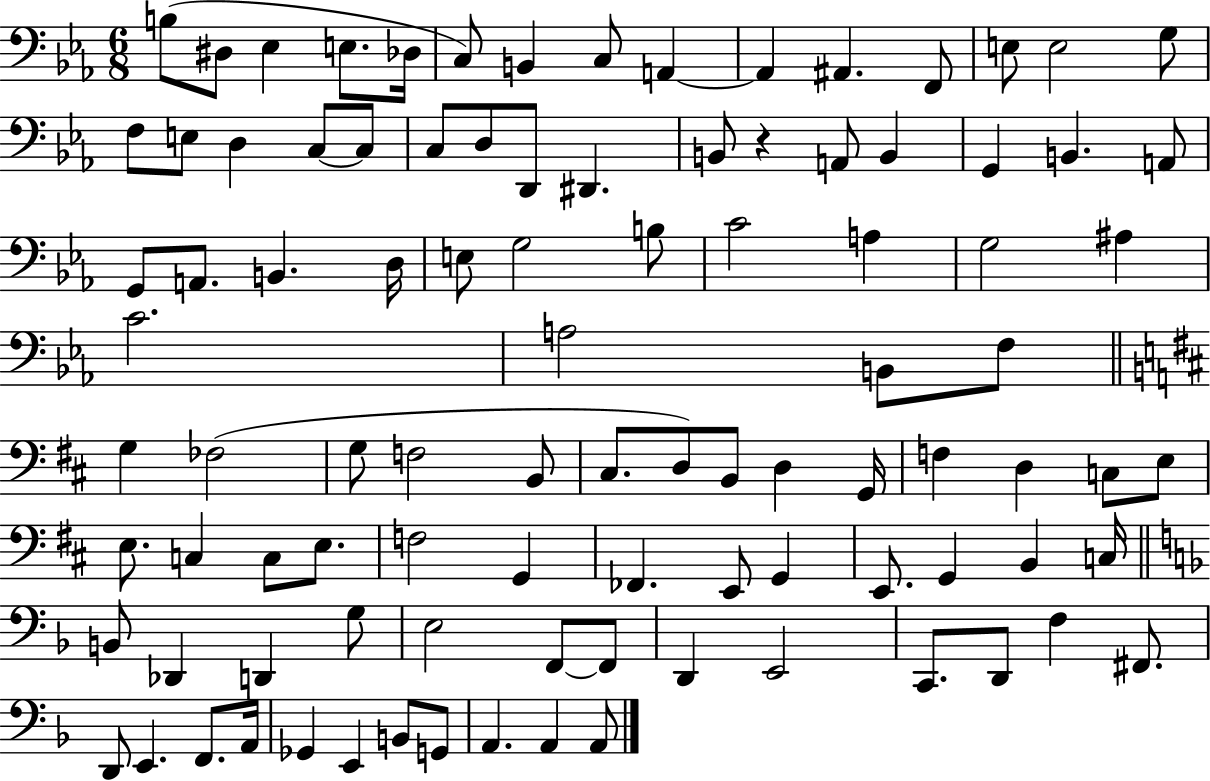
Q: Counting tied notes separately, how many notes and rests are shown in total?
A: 97